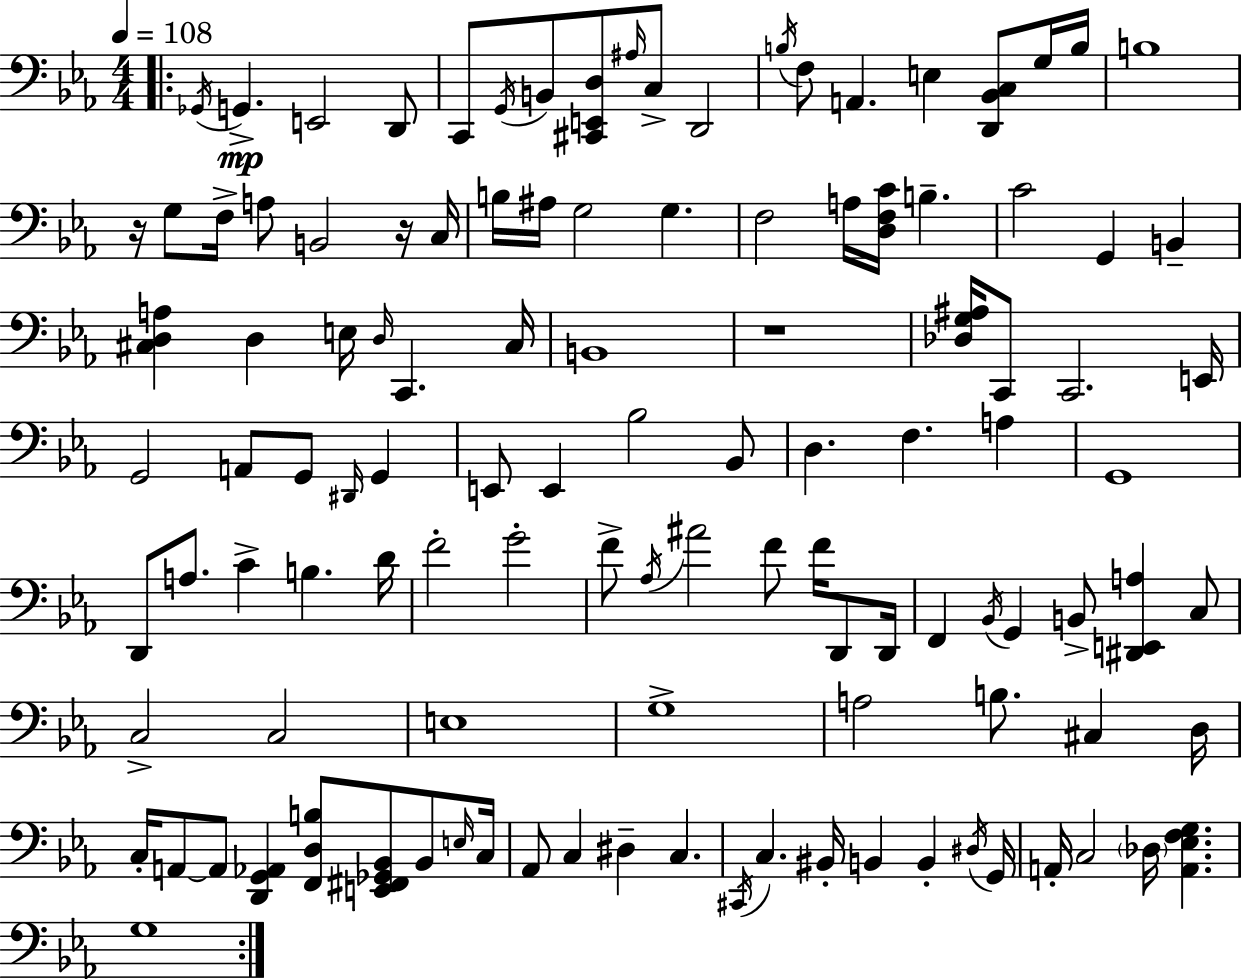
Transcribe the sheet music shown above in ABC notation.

X:1
T:
M:4/4
L:1/8
Q:1/4=108
K:Cm clef=bass
|: {/_G,,/2} !mp!!accent!=G,,3 =E,,4 D,, | C,, {/G,,/2} =B,, [^C,,=E,,D,] {^A,/2} !accent!=C, D,,4 | {/=B,/2} F, =A,,3 =E,2 [D,,_B,,C,] G,/2 =B,/2 | =B,8 |
z/2 G, !accent!F,/2 =A, =B,,4 z/2 C,/2 | =B,/2 ^A,/2 G,4 G,3 | F,4 =A,/2 [D,F,C]/2 !tenuto!=B,3 | C4 G,,2 !tenuto!=B,,2 |
[^C,D,=A,]2 D,2 =E,/2 {D,/2} =C,,3 ^C,/2 | =B,,8 | z8 | [_D,G,^A,]/2 C,, C,,6 =E,,/2 |
G,,4 =A,, G,, {^D,,/2} G,,2 | =E,, =E,,2 B,4 B,, | D,3 F,3 =A,2 | G,,8 |
D,, =A,3/2 !accent!C2 =B,3 D/2 | .F4 .G4 | !accent!F {/A,/2} ^A4 F F/2 D,, D,,/2 | F,,2 {/B,,/2} G,,2 !accent!=B,, [^D,,=E,,=A,]2 C, |
!accent!C,4 C,4 | =E,8 | !accent!G,8 | =A,4 =B,3/2 ^C,2 D,/2 |
.C,/2 =A,,- =A,, [D,,G,,_A,,]2 [F,,D,=B,] [=E,,^F,,_G,,_B,,] _B,, {=E,/2} C,/2 | A,, C,2 !tenuto!^D,2 C,3 | {/^C,,/2} =C,3 .^B,,/2 =B,,2 .=B,,2 {/^D,/2} G,,/2 | .=A,,/2 C,4 _D,/2 [=A,,E,F,G,]3 |
G,8 :|